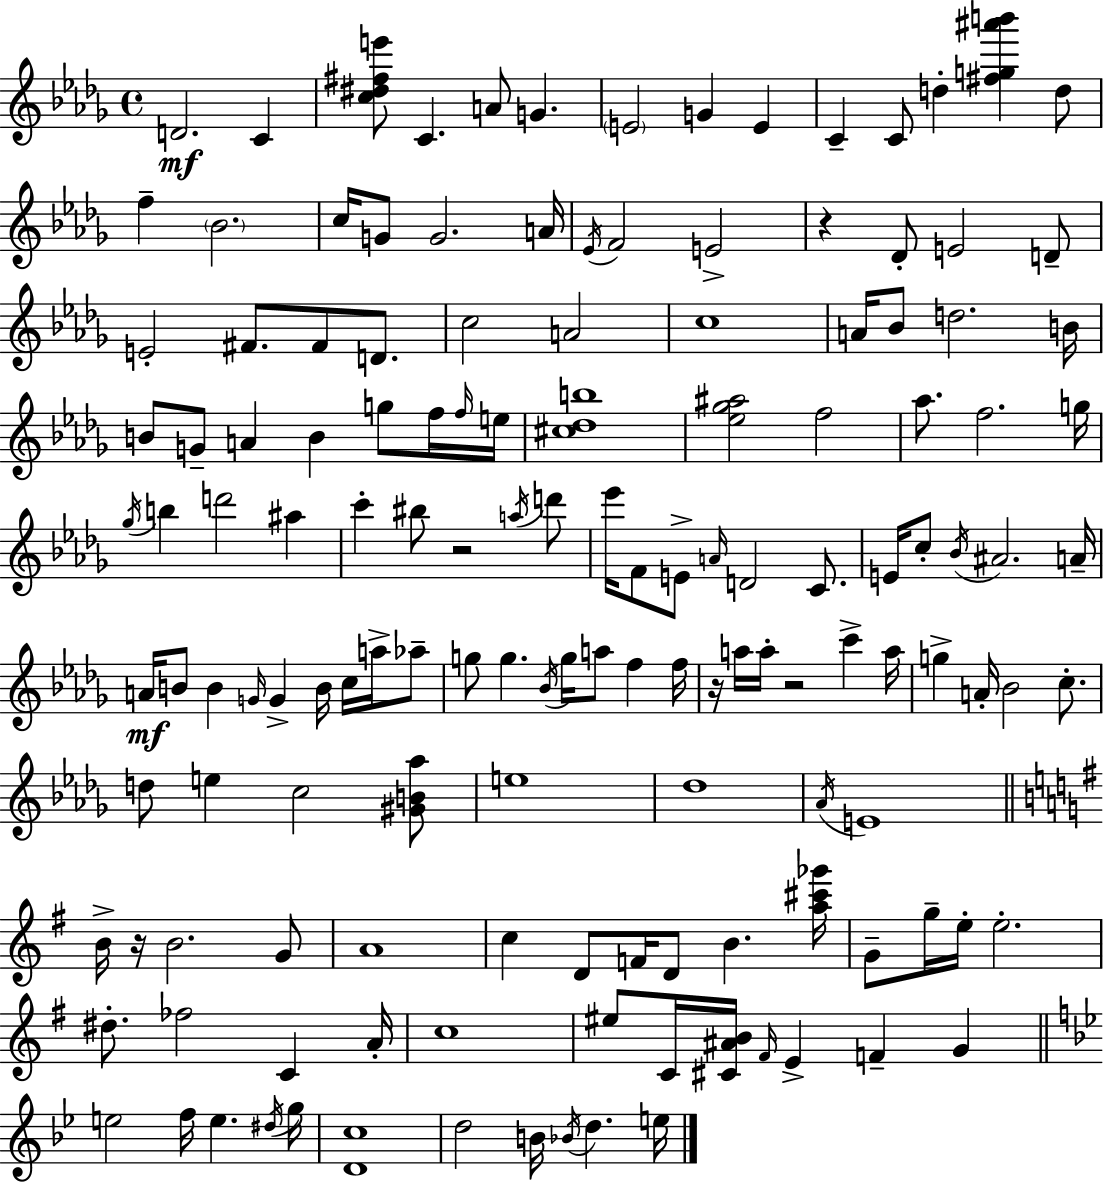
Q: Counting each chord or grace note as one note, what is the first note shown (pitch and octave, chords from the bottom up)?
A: D4